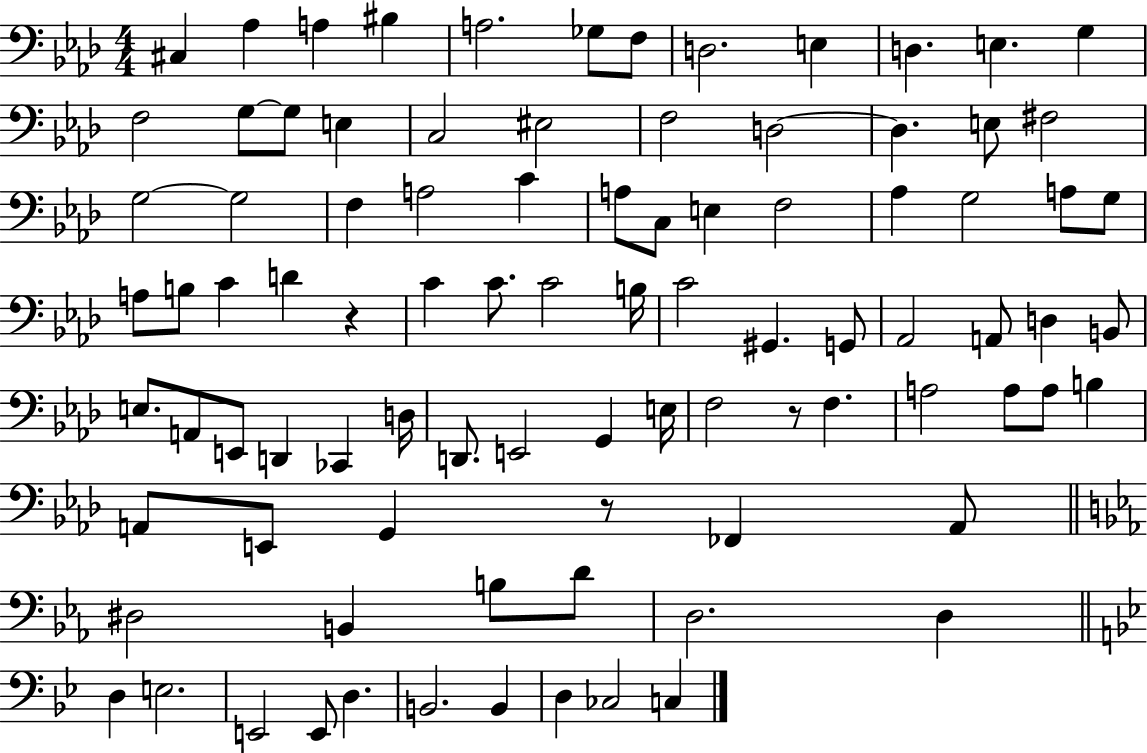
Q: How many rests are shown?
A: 3